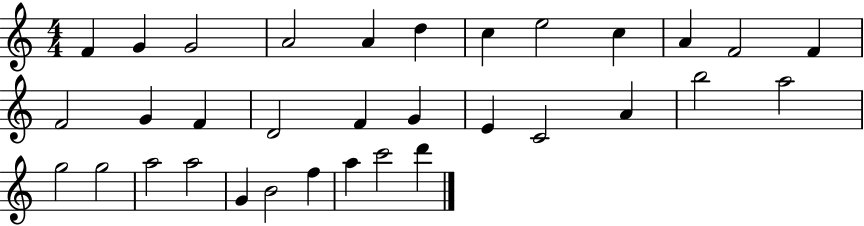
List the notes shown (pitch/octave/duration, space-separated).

F4/q G4/q G4/h A4/h A4/q D5/q C5/q E5/h C5/q A4/q F4/h F4/q F4/h G4/q F4/q D4/h F4/q G4/q E4/q C4/h A4/q B5/h A5/h G5/h G5/h A5/h A5/h G4/q B4/h F5/q A5/q C6/h D6/q